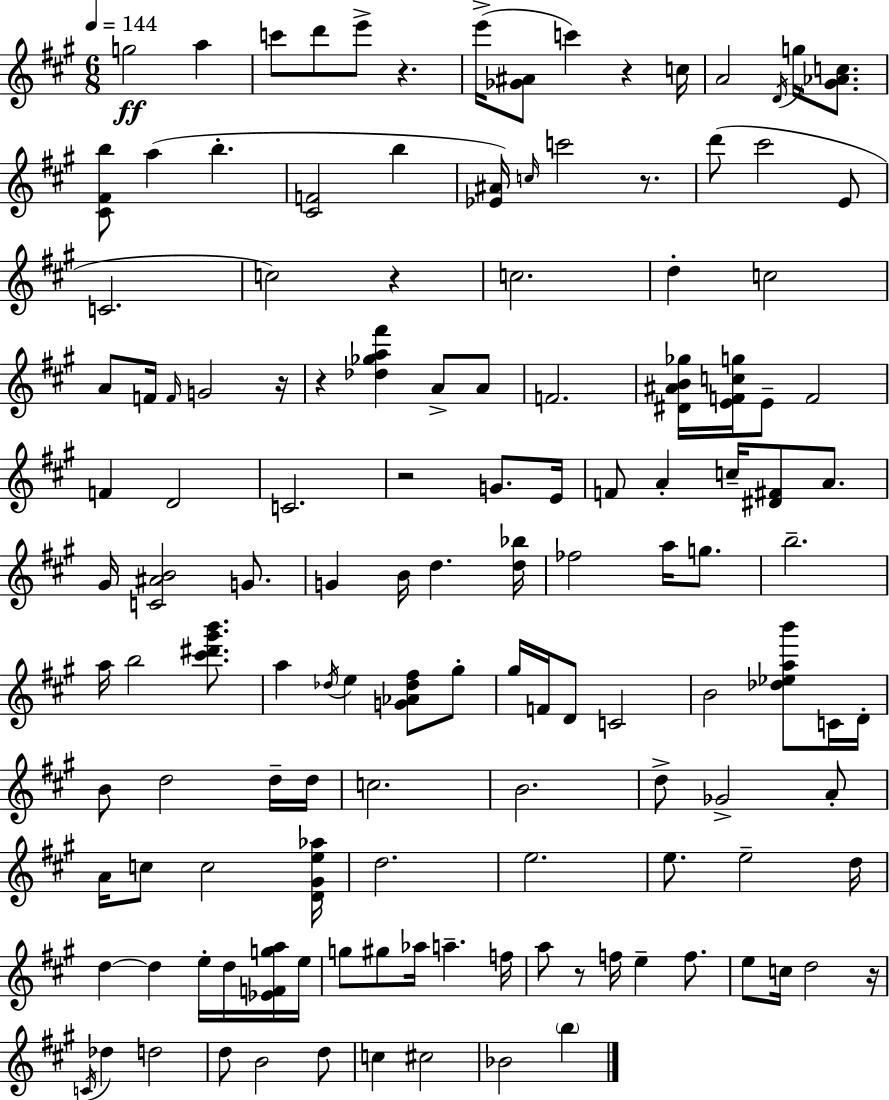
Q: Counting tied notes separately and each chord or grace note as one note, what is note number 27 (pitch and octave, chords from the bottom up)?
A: C5